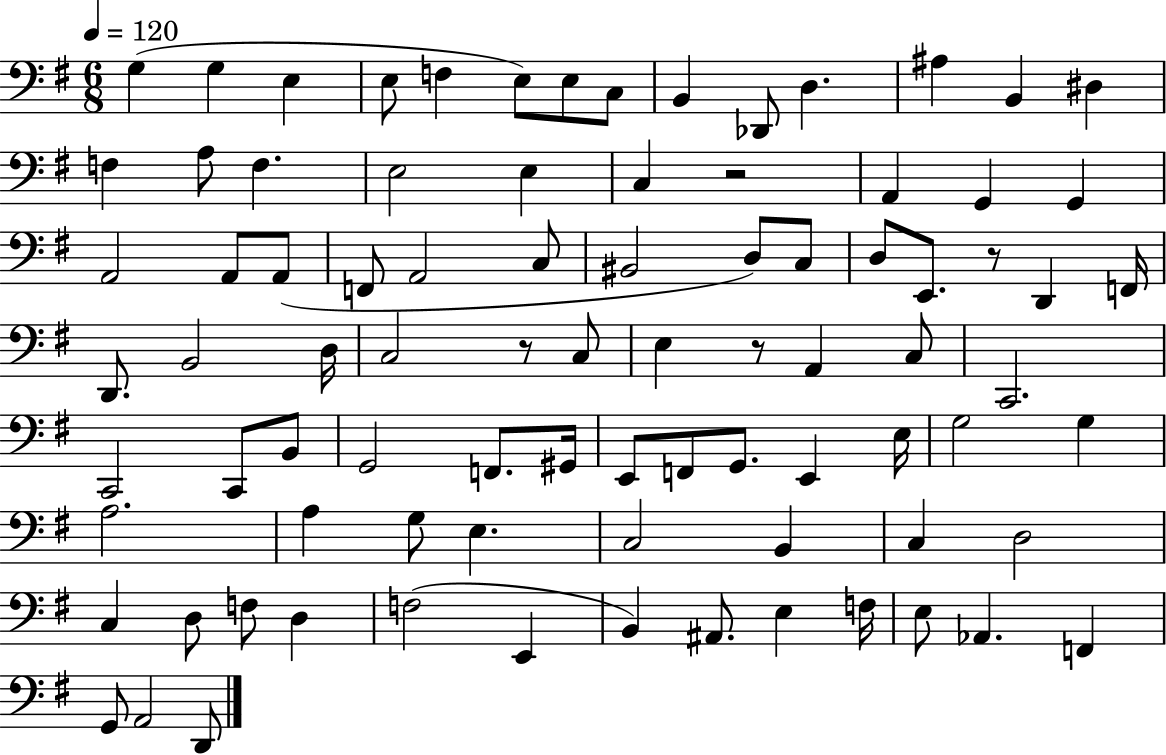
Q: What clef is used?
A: bass